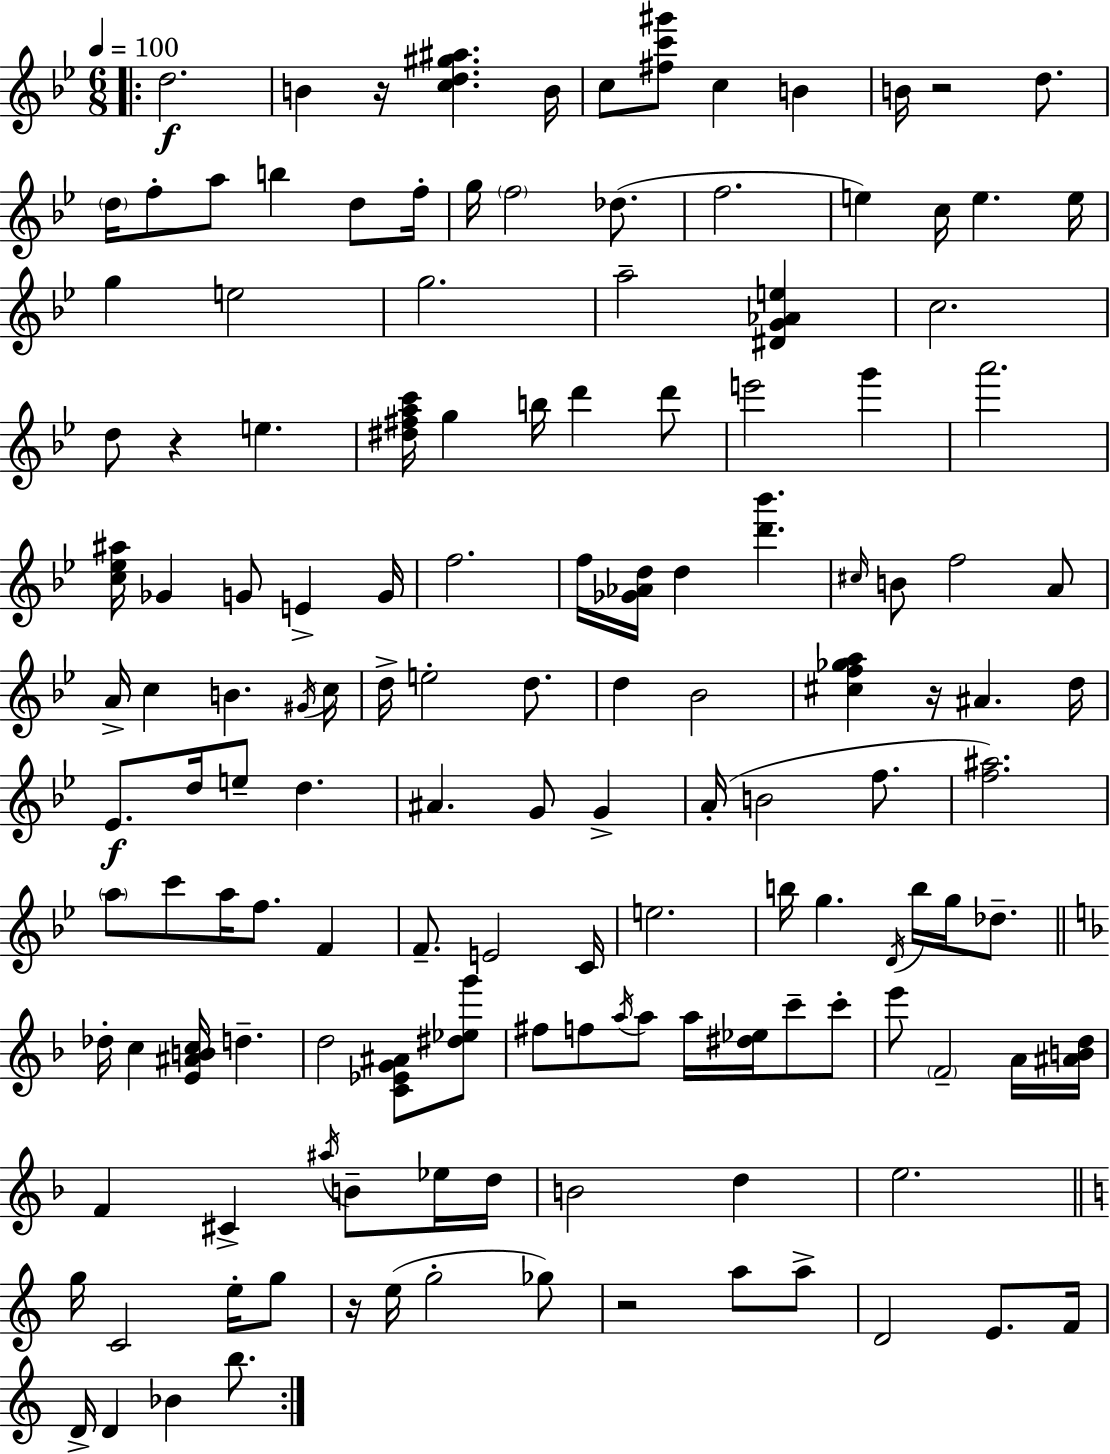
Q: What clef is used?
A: treble